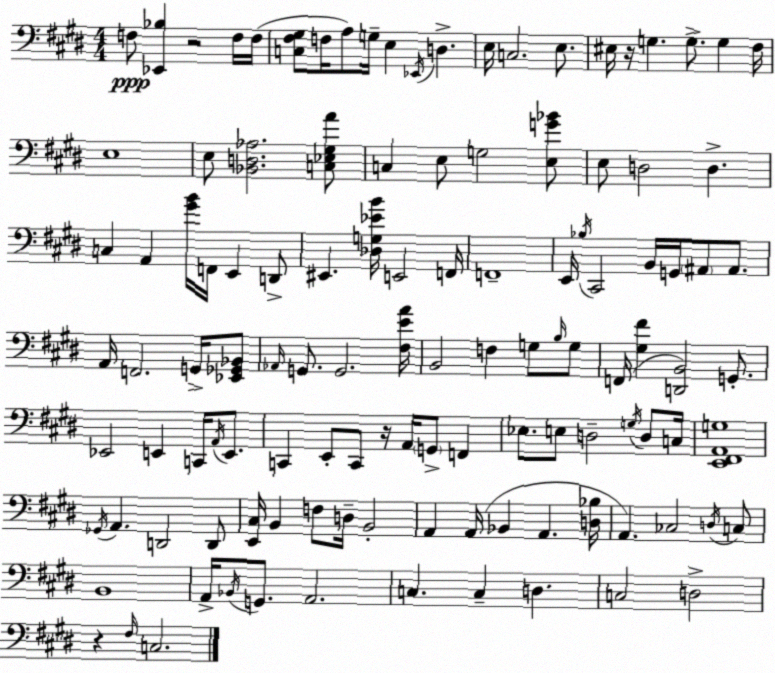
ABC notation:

X:1
T:
M:4/4
L:1/8
K:E clef=bass
!ppp!=F, [_E,,_B,]2 z4 =F,/2 (=F,/2 | [=C,F,G,] =F,/2 A,) !tenuto!=G,/2 E,2 {/_E,,/2} !accent!=D,3 | E,/2 =C,6 E,3/2 | ^E,/2 z/2 =G,3 !accent!=G,3/2 =G,2 F,/2 |
E,8 | E, [_B,,=D,_A,]6 [=C,_E,G,=A] | =C,2 E, =G,4 [E,=G_B] | E, =D,4 !accent!=D,3 |
=C,2 A,,2 [GB]/2 =F,,/2 E,,2 !accent!=D,, | ^E,,3 [_D,=G,_EB]/2 =E,,4 =F,,/2 | !tenuto!=F,,8 | E,,/2 {/_B,/2} C,,4 =B,,/2 =G,,/2 ^A,, ^A,,3/2 |
A,,/2 =F,,6 !accent!=G,,/2 [_E,,_G,,_B,,] | {_A,,/2} =G,,3/2 =G,,6 [F,E=A]/2 | B,,4 =F,2 =G, {B,/2} =G, | (=F,,/2 [G,^F]2 [=D,,B,,]4) .=G,,3/2 |
_E,,4 =E,,2 =C,,/2 {/A,,/2} =E,,3/2 | =C,,2 .E,, =C,, z/2 A,,/2 !accent!=G,, =F,,2 | _E,3/2 =E, !tenuto!=D,4 {/=G,/2} =D, =C,/2 | [E,,F,,A,,=G,]8 |
{/_G,,/2} A,,3 =D,,4 =D,, | [E,,C,]/2 B,,2 =F, !tenuto!=D,/2 .B,,4 | A,,2 (A,,/2 _B,,2 A,,3 [=D,_B,]/2 | A,,3) _C,4 {/=D,/2} =C, |
B,,8 | !accent!A,,/2 {/_B,,/2} =G,,3/2 A,,6 | =C,3 !tenuto!=C,2 =D,3 | =C,4 !accent!=D,4 |
z2 {F,/2} =C,6 |]